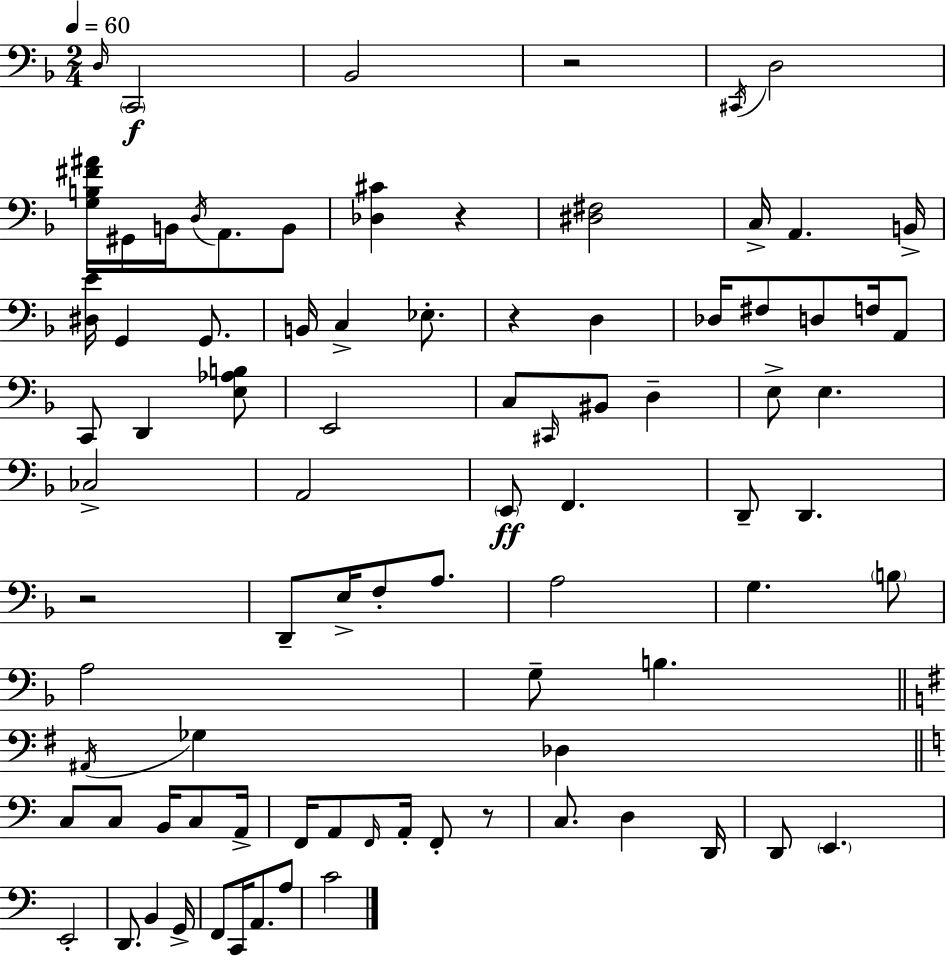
{
  \clef bass
  \numericTimeSignature
  \time 2/4
  \key d \minor
  \tempo 4 = 60
  \grace { d16 }\f \parenthesize c,2 | bes,2 | r2 | \acciaccatura { cis,16 } d2 | \break <g b fis' ais'>16 gis,16 b,16 \acciaccatura { d16 } a,8. b,8 | <des cis'>4 r4 | <dis fis>2 | c16-> a,4. b,16-> | \break <dis e'>16 g,4 g,8. | b,16 c4-> ees8.-. | r4 d4 | des16 fis8 d8 f16 a,8 | \break c,8 d,4 <e aes b>8 | e,2 | c8 \grace { cis,16 } bis,8 d4-- | e8-> e4. | \break ces2-> | a,2 | \parenthesize e,8\ff f,4. | d,8-- d,4. | \break r2 | d,8-- e16-> f8-. a8. | a2 | g4. \parenthesize b8 | \break a2 | g8-- b4. | \bar "||" \break \key e \minor \acciaccatura { ais,16 } ges4 des4 | \bar "||" \break \key a \minor c8 c8 b,16 c8 a,16-> | f,16 a,8 \grace { f,16 } a,16-. f,8-. r8 | c8. d4 d,16 | d,8 \parenthesize e,4. | \break e,2-. | d,8. b,4 g,16-> | f,8 c,16 a,8. a8 | c'2 | \break \bar "|."
}